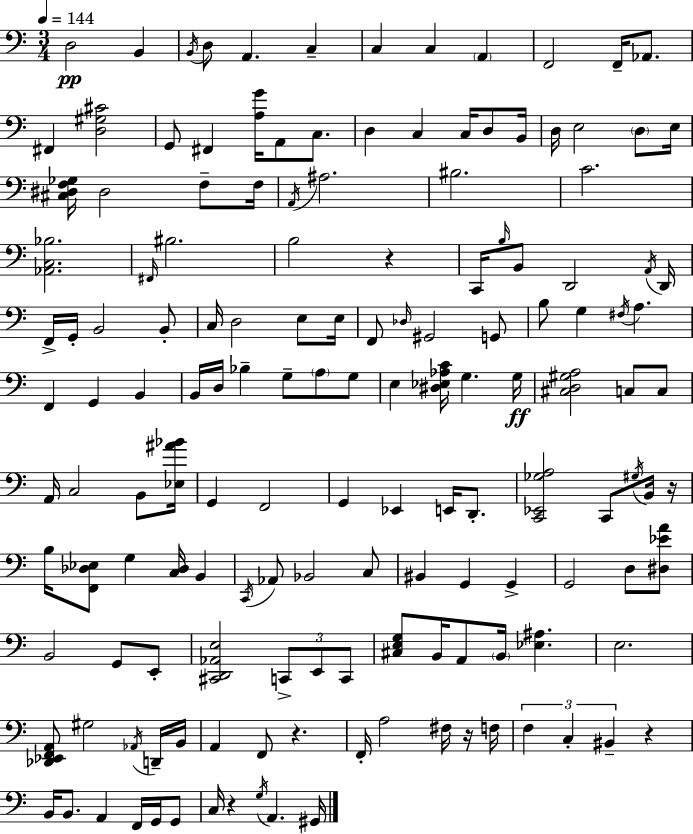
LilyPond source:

{
  \clef bass
  \numericTimeSignature
  \time 3/4
  \key a \minor
  \tempo 4 = 144
  d2\pp b,4 | \acciaccatura { b,16 } d8 a,4. c4-- | c4 c4 \parenthesize a,4 | f,2 f,16-- aes,8. | \break fis,4 <d gis cis'>2 | g,8 fis,4 <a g'>16 a,8 c8. | d4 c4 c16 d8 b,16 | d16 e2 \parenthesize d8 e16 | \break <cis dis f ges>16 dis2 f8-- f16 | \acciaccatura { a,16 } ais2. | bis2. | c'2. | \break <aes, c bes>2. | \grace { fis,16 } bis2. | b2 r4 | c,16 \grace { b16 } b,8 d,2 \acciaccatura { a,16 } d,16 | \break f,16-> g,16-. b,2 b,8-. | c16 d2 e8 e16 | f,8 \grace { des16 } gis,2 g,8 | b8 g4 \acciaccatura { fis16 } a4. | \break f,4 g,4 b,4 | b,16 d16 bes4-- g8-- \parenthesize a8 g8 | e4 <dis ees aes c'>16 g4. g16\ff | <cis d gis a>2 c8 c8 | \break a,16 c2 b,8 <ees ais' bes'>16 | g,4 f,2 | g,4 ees,4 e,16 d,8.-. | <c, ees, ges a>2 c,8 \acciaccatura { gis16 } b,16 r16 | \break b16 <f, des ees>8 g4 <c des>16 b,4 | \acciaccatura { c,16 } aes,8 bes,2 c8 | bis,4 g,4 g,4-> | g,2 d8 <dis ees' a'>8 | \break b,2 g,8 e,8-. | <cis, d, aes, e>2 \tuplet 3/2 { c,8-> e,8 c,8 } | <cis e g>8 b,16 a,8 \parenthesize b,16 <ees ais>4. | e2. | \break <des, ees, f, a,>8 gis2 \acciaccatura { aes,16 } d,16-- b,16 | a,4 f,8 r4. | f,16-. a2 fis16 r16 f16 | \tuplet 3/2 { f4 c4-. bis,4-- } r4 | \break b,16 b,8. a,4 f,16 g,16 g,8 | c16 r4 \acciaccatura { g16 } a,4. gis,16 | \bar "|."
}